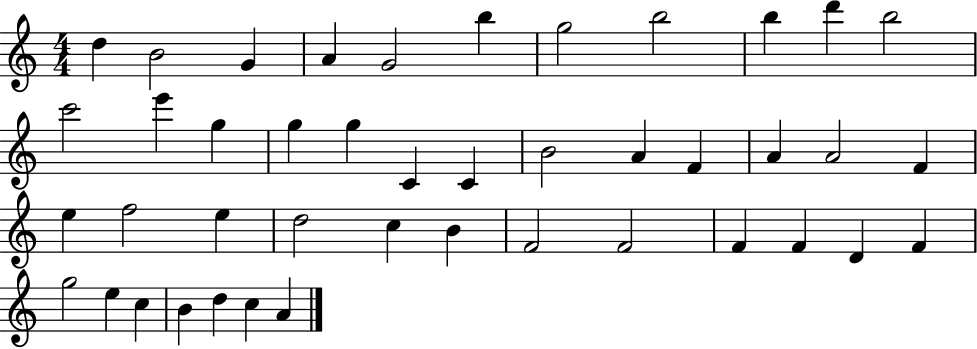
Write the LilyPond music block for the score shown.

{
  \clef treble
  \numericTimeSignature
  \time 4/4
  \key c \major
  d''4 b'2 g'4 | a'4 g'2 b''4 | g''2 b''2 | b''4 d'''4 b''2 | \break c'''2 e'''4 g''4 | g''4 g''4 c'4 c'4 | b'2 a'4 f'4 | a'4 a'2 f'4 | \break e''4 f''2 e''4 | d''2 c''4 b'4 | f'2 f'2 | f'4 f'4 d'4 f'4 | \break g''2 e''4 c''4 | b'4 d''4 c''4 a'4 | \bar "|."
}